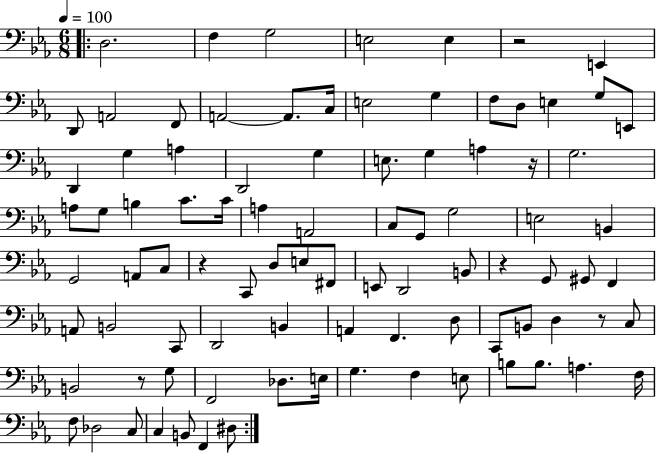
X:1
T:
M:6/8
L:1/8
Q:1/4=100
K:Eb clef=bass
|: D,6 | F,2 G,4 | =E,4 =E,2 | z4 =E,,2 |
D,, =A,,4 F,, | =A,,4- =A,,3/2 C,/2 | =E,4 G,2 | F, D, =E,2 G, =E,, |
D,,2 G,2 =A,2 | D,,4 G,2 | =E,3/2 G,2 =A,2 z/2 | G,6 |
=A, G, =B,2 C3/2 C/2 | =A,2 =A,,4 | C, G,, G,4 | =E,4 =B,,2 |
G,,4 =A,, C, | z2 C,, D, =E, ^F,, | =E,, D,,4 =B,, | z2 G,, ^G,, F,,2 |
=A,, =B,,4 C,, | D,,4 =B,,2 | =A,,2 F,,3 D, | C,, =B,, D,2 z C, |
=B,,4 z G, | F,,4 _D,3/2 =E,/2 | G,3 F,2 =E, | =B, =B,3/2 =A,3 F,/2 |
F, _D,4 C, | C,2 =B,, F,,2 ^D, :|